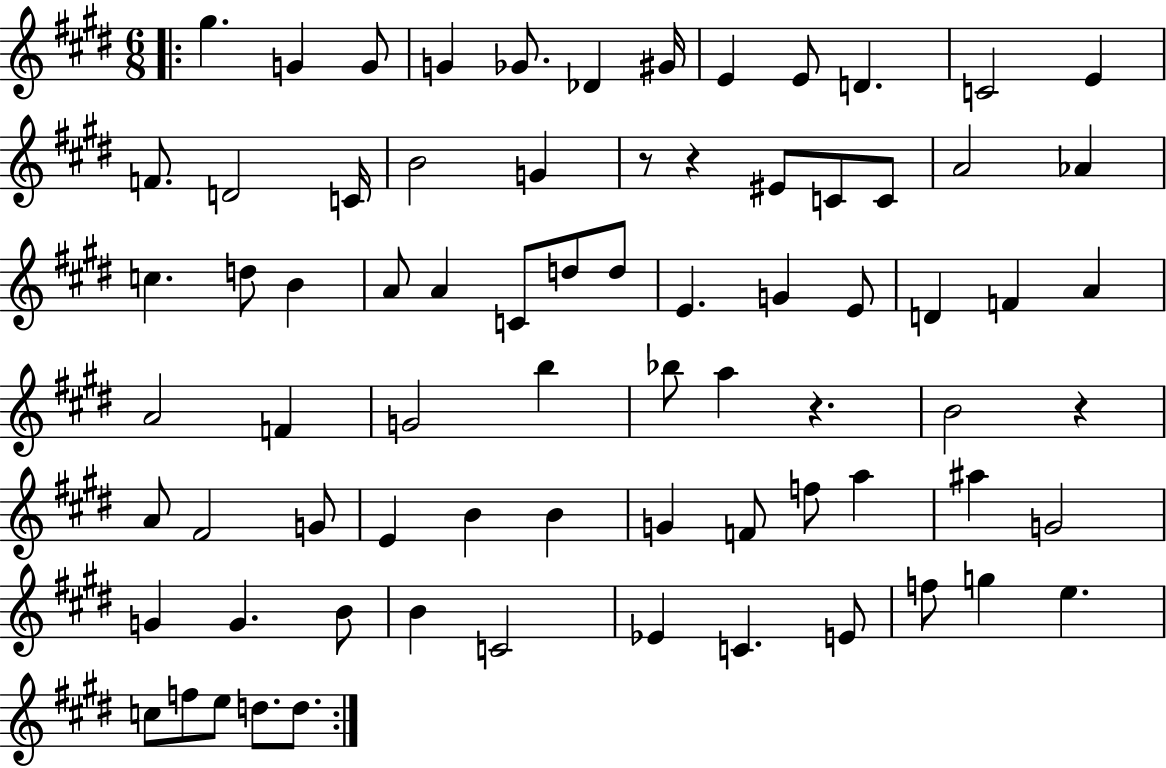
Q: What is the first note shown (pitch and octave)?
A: G#5